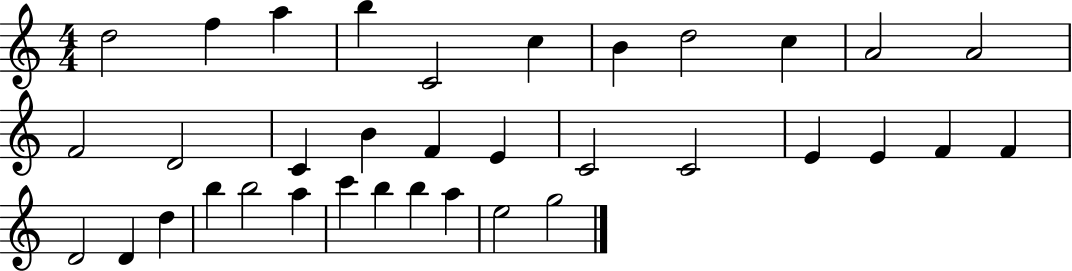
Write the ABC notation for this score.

X:1
T:
M:4/4
L:1/8
K:C
d4 f2 a2 | b2 C4 c2 | B2 d4 c2 | A4 A4 |
F4 D4 | C2 B2 F2 E2 | C4 C4 | E2 E2 F2 F2 |
D4 D2 d2 | b2 b4 a2 | c'2 b2 b2 a2 | e4 g4 |]